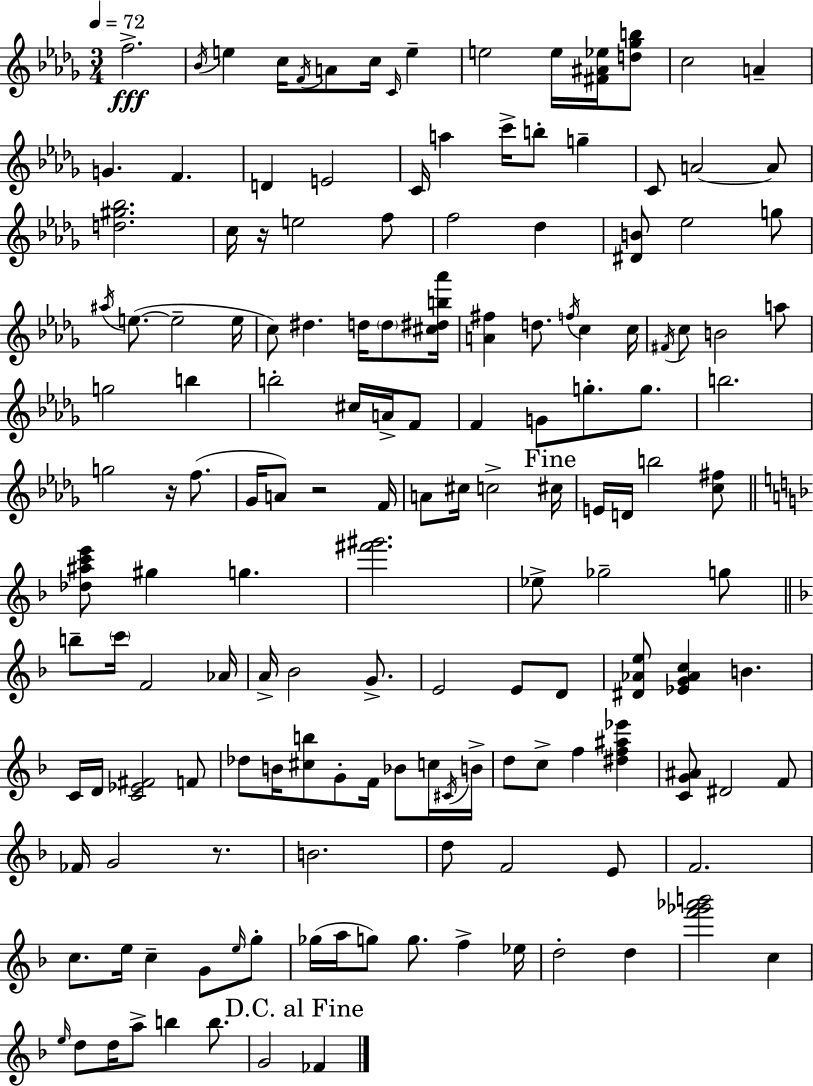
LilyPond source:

{
  \clef treble
  \numericTimeSignature
  \time 3/4
  \key bes \minor
  \tempo 4 = 72
  f''2.->\fff | \acciaccatura { bes'16 } e''4 c''16 \acciaccatura { f'16 } a'8 c''16 \grace { c'16 } e''4-- | e''2 e''16 <fis' ais' ees''>16 <d'' ges'' b''>8 | c''2 a'4-- | \break g'4. f'4. | d'4 e'2 | c'16 a''4 c'''16-> b''8-. g''4-- | c'8 a'2~ a'8 | \break <d'' gis'' bes''>2. | c''16 r16 e''2 f''8 | f''2 des''4 | <dis' b'>8 ees''2 g''8 | \break \acciaccatura { ais''16 }( e''8.~ e''2-- e''16 | c''8) dis''4. d''16 \parenthesize d''8 <cis'' dis'' b'' aes'''>16 | <a' fis''>4 d''8. \acciaccatura { f''16 } c''4 c''16 | \acciaccatura { fis'16 } c''8 b'2 a''8 | \break g''2 b''4 | b''2-. cis''16 a'16-> f'8 | f'4 g'8 g''8.-. g''8. | b''2. | \break g''2 r16 f''8.( | ges'16 a'8) r2 f'16 | a'8 cis''16 c''2-> cis''16 | \once \override Score.RehearsalMark.break-visibility = #begin-of-line-invisible \once \override Score.RehearsalMark.self-alignment-X = #RIGHT \mark "Fine" e'16 d'16 b''2 <c'' fis''>8 | \break \bar "||" \break \key f \major <des'' ais'' c''' e'''>8 gis''4 g''4. | <fis''' gis'''>2. | ees''8-> ges''2-- g''8 | \bar "||" \break \key f \major b''8-- \parenthesize c'''16 f'2 aes'16 | a'16-> bes'2 g'8.-> | e'2 e'8 d'8 | <dis' aes' e''>8 <ees' g' aes' c''>4 b'4. | \break c'16 d'16 <c' ees' fis'>2 f'8 | des''8 b'16 <cis'' b''>8 g'8-. f'16 bes'8 c''16 \acciaccatura { cis'16 } b'16-> | d''8 c''8-> f''4 <dis'' f'' ais'' ees'''>4 | <c' g' ais'>8 dis'2 f'8 | \break fes'16 g'2 r8. | b'2. | d''8 f'2 e'8 | f'2. | \break c''8. e''16 c''4-- g'8 \grace { e''16 } g''8-. | ges''16( a''16 g''8) g''8. f''4-> ees''16 | d''2-. d''4 | <f''' ges''' aes''' b'''>2 c''4 | \break \grace { e''16 } d''8 d''16 a''8-> b''4 b''8. | g'2 fes'4 | \once \override Score.RehearsalMark.break-visibility = #begin-of-line-invisible \once \override Score.RehearsalMark.self-alignment-X = #RIGHT \mark "D.C. al Fine" \bar "|."
}